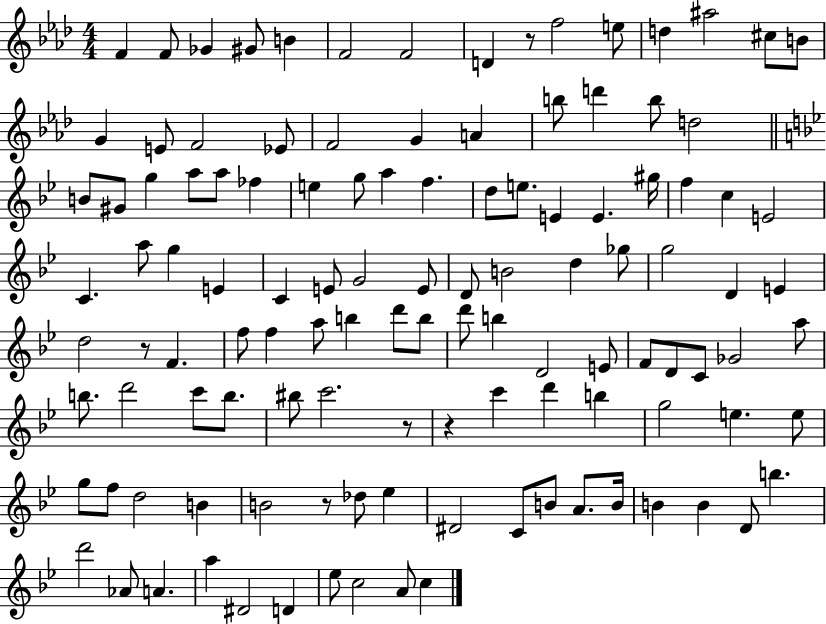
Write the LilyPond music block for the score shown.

{
  \clef treble
  \numericTimeSignature
  \time 4/4
  \key aes \major
  f'4 f'8 ges'4 gis'8 b'4 | f'2 f'2 | d'4 r8 f''2 e''8 | d''4 ais''2 cis''8 b'8 | \break g'4 e'8 f'2 ees'8 | f'2 g'4 a'4 | b''8 d'''4 b''8 d''2 | \bar "||" \break \key bes \major b'8 gis'8 g''4 a''8 a''8 fes''4 | e''4 g''8 a''4 f''4. | d''8 e''8. e'4 e'4. gis''16 | f''4 c''4 e'2 | \break c'4. a''8 g''4 e'4 | c'4 e'8 g'2 e'8 | d'8 b'2 d''4 ges''8 | g''2 d'4 e'4 | \break d''2 r8 f'4. | f''8 f''4 a''8 b''4 d'''8 b''8 | d'''8 b''4 d'2 e'8 | f'8 d'8 c'8 ges'2 a''8 | \break b''8. d'''2 c'''8 b''8. | bis''8 c'''2. r8 | r4 c'''4 d'''4 b''4 | g''2 e''4. e''8 | \break g''8 f''8 d''2 b'4 | b'2 r8 des''8 ees''4 | dis'2 c'8 b'8 a'8. b'16 | b'4 b'4 d'8 b''4. | \break d'''2 aes'8 a'4. | a''4 dis'2 d'4 | ees''8 c''2 a'8 c''4 | \bar "|."
}